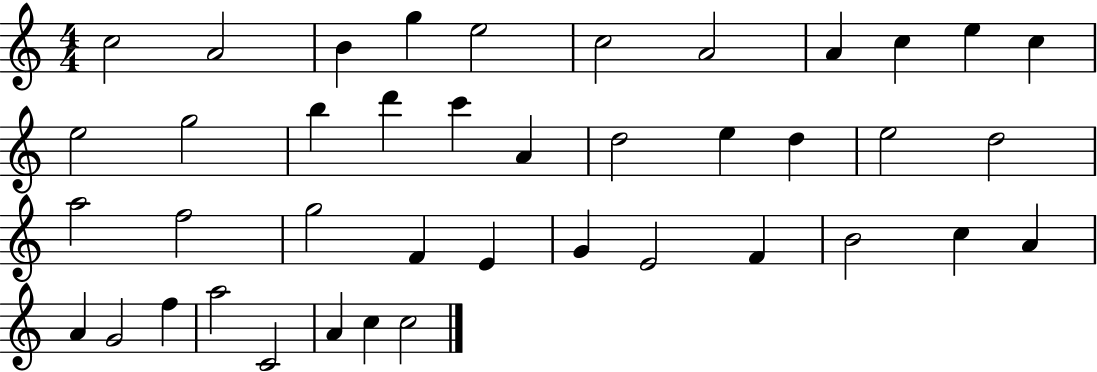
X:1
T:
M:4/4
L:1/8
K:C
c4 A4 | B2 g2 e4 | c4 A4 | A2 c2 e2 c2 |
e4 g4 | b2 d'2 c'2 A2 | d4 e2 d2 | e4 d4 |
a4 f4 | g4 F2 E2 | G2 E4 F2 | B4 c2 A2 |
A2 G4 f2 | a4 C4 | A2 c2 c4 |]